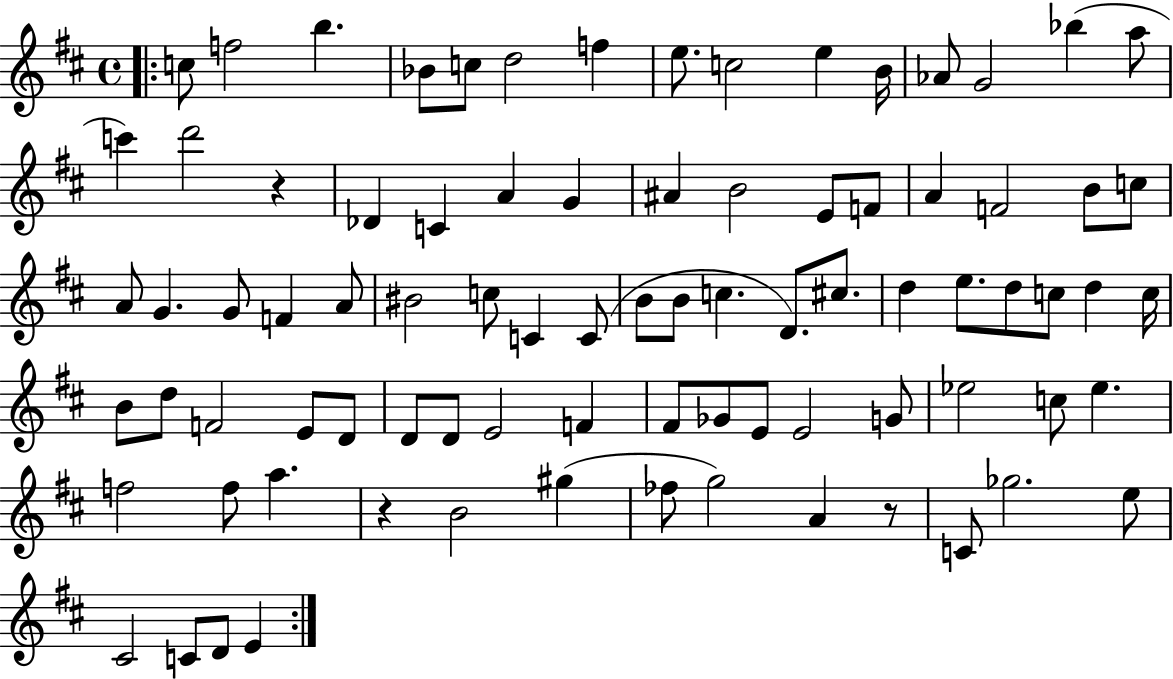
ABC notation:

X:1
T:
M:C
L:1/8
K:D
|: =c =f4 b3 | _B =c d4 =f2 | e3/2 =c4 e2 B/2 | _A G4 (_b2 =a |
=c'2) d'4 z2 | _D2 =C2 A2 G2 | ^A2 B4 E =F | A2 =F4 B =c |
A G3 G =F2 A | ^B4 =c =C2 (=C | B B =c3 D3/2) ^c3/2 | d2 e3/2 d =c d2 =c/2 |
B d =F4 E D | D D E4 =F2 | F _G E E4 =G | _e4 =c _e3 |
=f4 =f a3 | z2 B4 (^g2 | _f g4) A2 z | =C _g6 e |
C4 =C D E2 :|